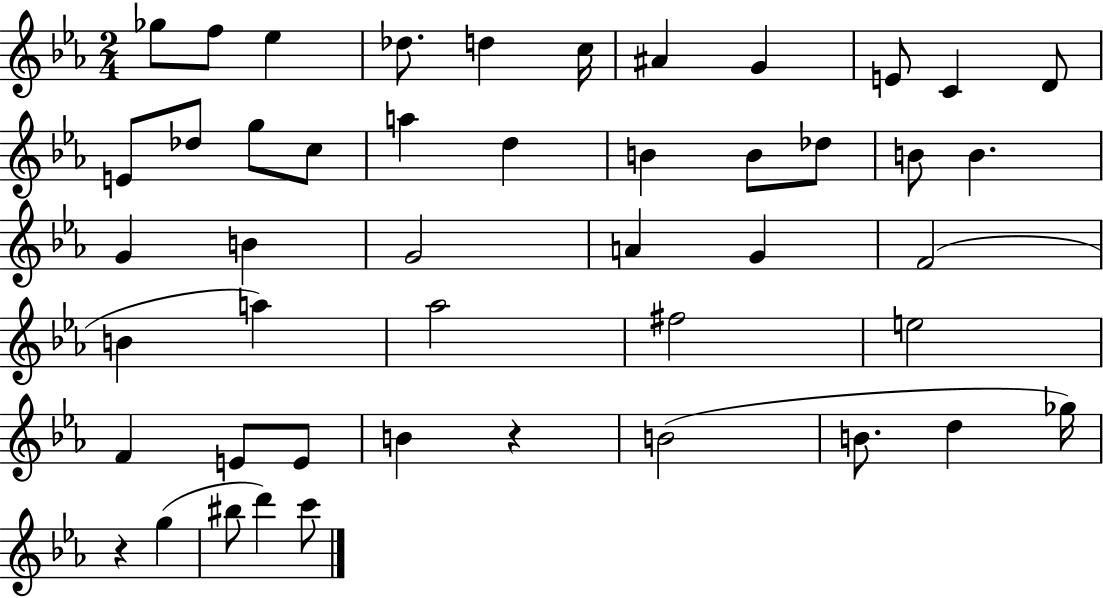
{
  \clef treble
  \numericTimeSignature
  \time 2/4
  \key ees \major
  ges''8 f''8 ees''4 | des''8. d''4 c''16 | ais'4 g'4 | e'8 c'4 d'8 | \break e'8 des''8 g''8 c''8 | a''4 d''4 | b'4 b'8 des''8 | b'8 b'4. | \break g'4 b'4 | g'2 | a'4 g'4 | f'2( | \break b'4 a''4) | aes''2 | fis''2 | e''2 | \break f'4 e'8 e'8 | b'4 r4 | b'2( | b'8. d''4 ges''16) | \break r4 g''4( | bis''8 d'''4) c'''8 | \bar "|."
}